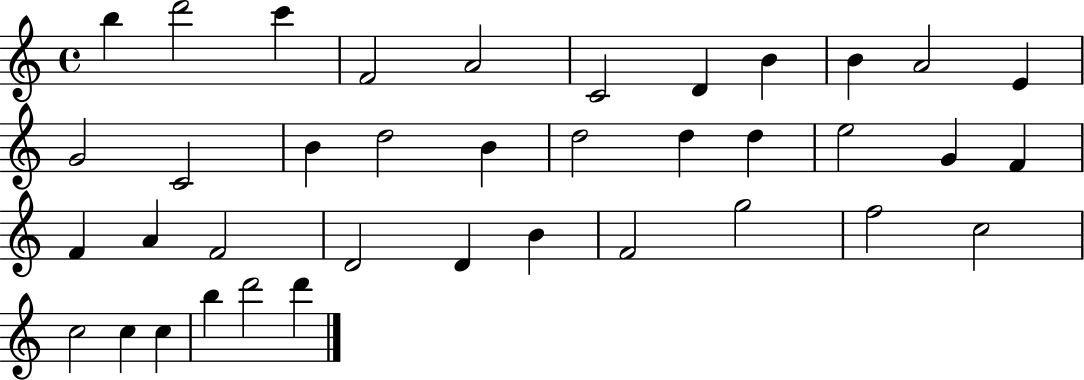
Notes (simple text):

B5/q D6/h C6/q F4/h A4/h C4/h D4/q B4/q B4/q A4/h E4/q G4/h C4/h B4/q D5/h B4/q D5/h D5/q D5/q E5/h G4/q F4/q F4/q A4/q F4/h D4/h D4/q B4/q F4/h G5/h F5/h C5/h C5/h C5/q C5/q B5/q D6/h D6/q